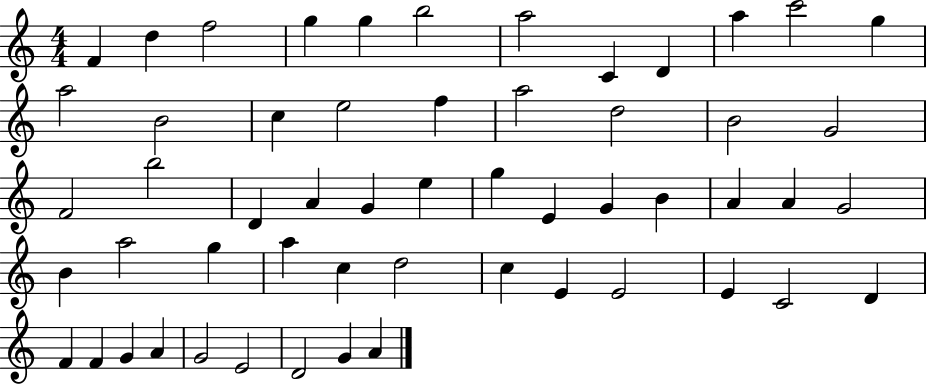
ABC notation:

X:1
T:
M:4/4
L:1/8
K:C
F2 d2 f4 | g2 g2 b4 | a4 C2 D2 | a2 c'4 g2 |
a4 B4 | c2 e4 f2 | a4 d4 | B4 G4 |
F4 b4 | D2 A2 G2 e2 | g2 E2 G2 B2 | A2 A2 G4 |
B2 a4 g2 | a2 c2 d4 | c2 E2 E4 | E2 C4 D2 |
F2 F2 G2 A2 | G4 E4 | D4 G2 A2 |]